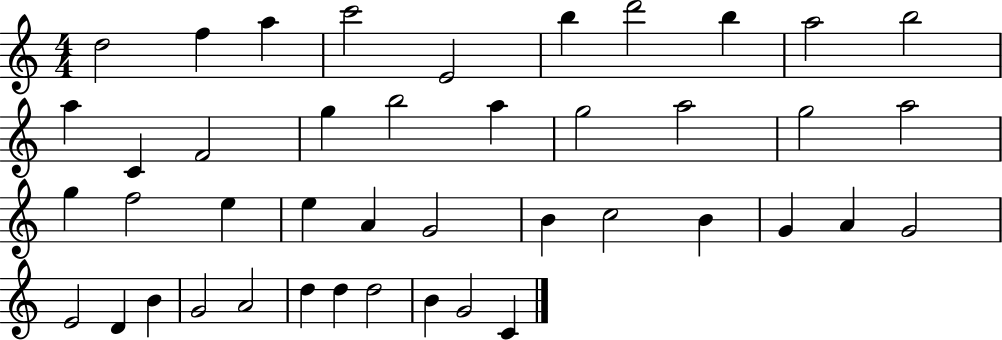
{
  \clef treble
  \numericTimeSignature
  \time 4/4
  \key c \major
  d''2 f''4 a''4 | c'''2 e'2 | b''4 d'''2 b''4 | a''2 b''2 | \break a''4 c'4 f'2 | g''4 b''2 a''4 | g''2 a''2 | g''2 a''2 | \break g''4 f''2 e''4 | e''4 a'4 g'2 | b'4 c''2 b'4 | g'4 a'4 g'2 | \break e'2 d'4 b'4 | g'2 a'2 | d''4 d''4 d''2 | b'4 g'2 c'4 | \break \bar "|."
}